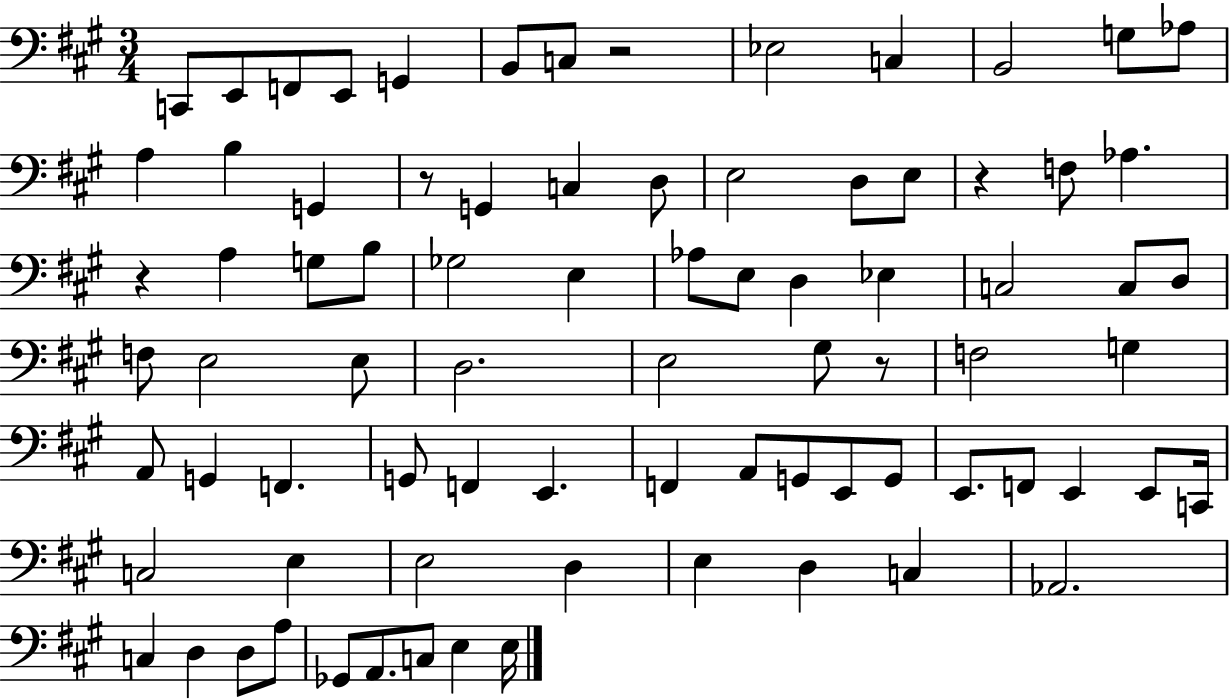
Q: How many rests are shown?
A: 5